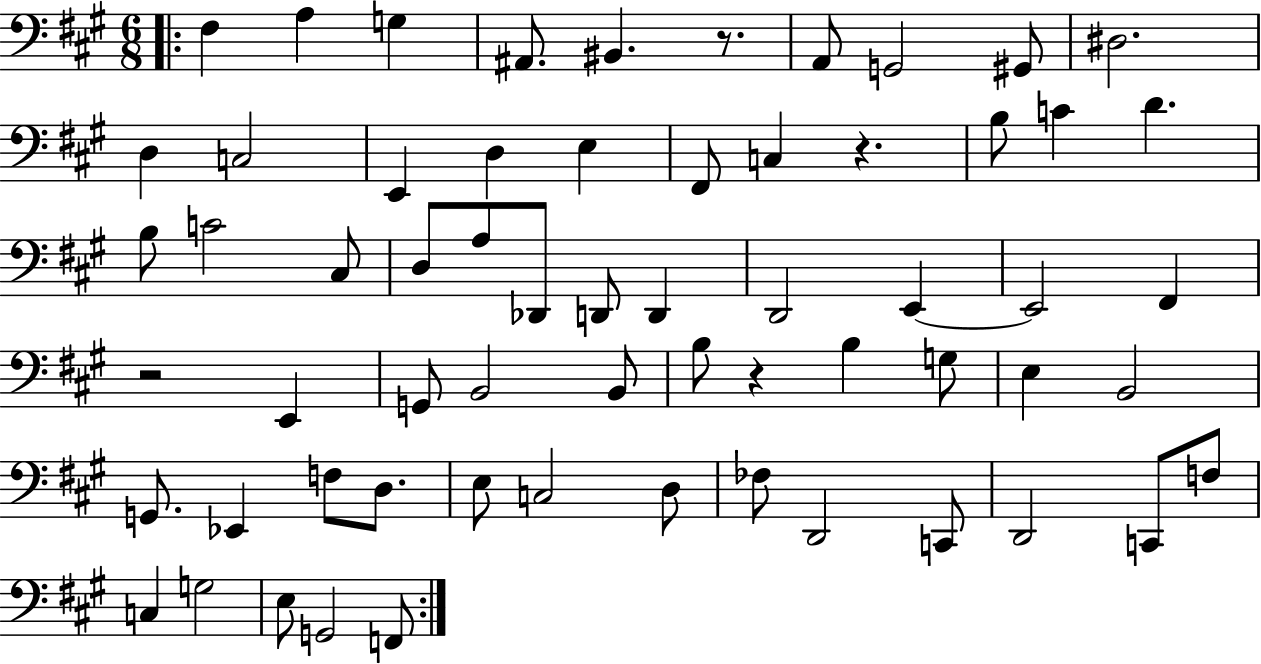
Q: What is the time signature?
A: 6/8